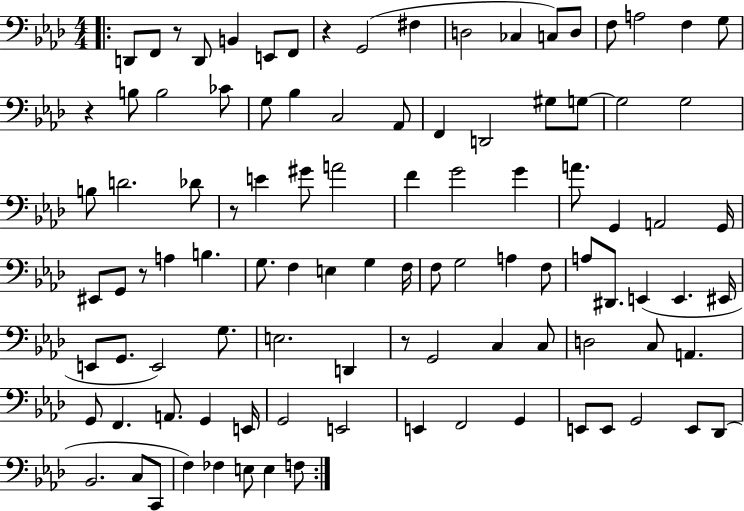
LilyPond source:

{
  \clef bass
  \numericTimeSignature
  \time 4/4
  \key aes \major
  \repeat volta 2 { \bar ".|:" d,8 f,8 r8 d,8 b,4 e,8 f,8 | r4 g,2( fis4 | d2 ces4 c8) d8 | f8 a2 f4 g8 | \break r4 b8 b2 ces'8 | g8 bes4 c2 aes,8 | f,4 d,2 gis8 g8~ | g2 g2 | \break b8 d'2. des'8 | r8 e'4 gis'8 a'2 | f'4 g'2 g'4 | a'8. g,4 a,2 g,16 | \break eis,8 g,8 r8 a4 b4. | g8. f4 e4 g4 f16 | f8 g2 a4 f8 | a8 dis,8. e,4( e,4. eis,16 | \break e,8 g,8. e,2) g8. | e2. d,4 | r8 g,2 c4 c8 | d2 c8 a,4. | \break g,8 f,4. a,8. g,4 e,16 | g,2 e,2 | e,4 f,2 g,4 | e,8 e,8 g,2 e,8 des,8( | \break bes,2. c8 c,8 | f4) fes4 e8 e4 f8 | }
}